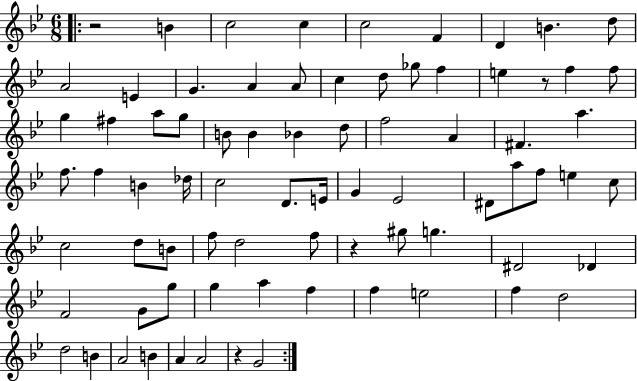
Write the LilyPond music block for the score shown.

{
  \clef treble
  \numericTimeSignature
  \time 6/8
  \key bes \major
  \repeat volta 2 { \bar ".|:" r2 b'4 | c''2 c''4 | c''2 f'4 | d'4 b'4. d''8 | \break a'2 e'4 | g'4. a'4 a'8 | c''4 d''8 ges''8 f''4 | e''4 r8 f''4 f''8 | \break g''4 fis''4 a''8 g''8 | b'8 b'4 bes'4 d''8 | f''2 a'4 | fis'4. a''4. | \break f''8. f''4 b'4 des''16 | c''2 d'8. e'16 | g'4 ees'2 | dis'8 a''8 f''8 e''4 c''8 | \break c''2 d''8 b'8 | f''8 d''2 f''8 | r4 gis''8 g''4. | dis'2 des'4 | \break f'2 g'8 g''8 | g''4 a''4 f''4 | f''4 e''2 | f''4 d''2 | \break d''2 b'4 | a'2 b'4 | a'4 a'2 | r4 g'2 | \break }
}